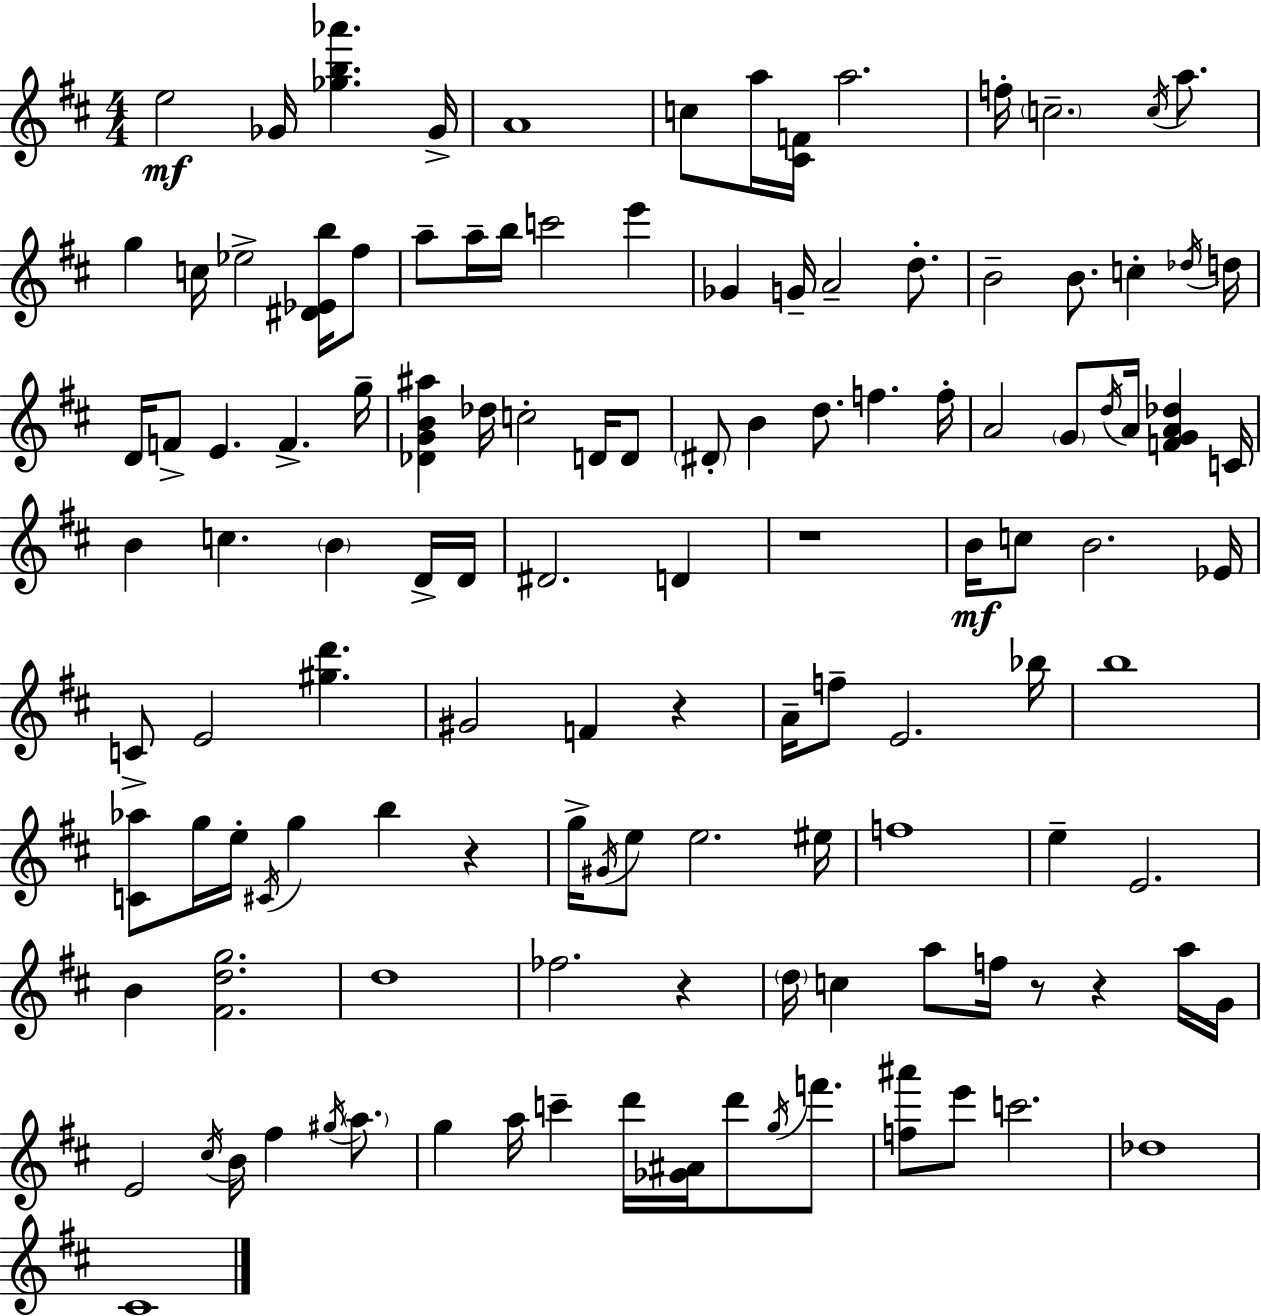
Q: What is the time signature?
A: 4/4